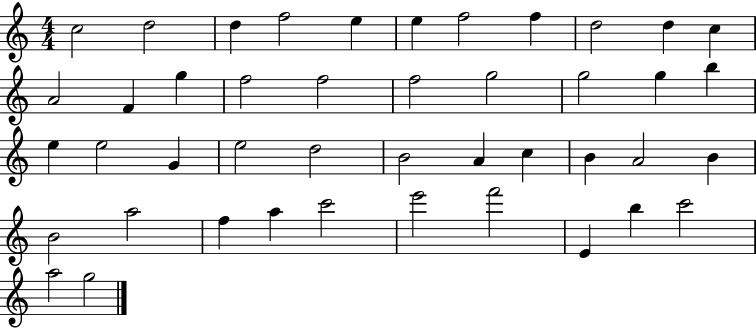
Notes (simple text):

C5/h D5/h D5/q F5/h E5/q E5/q F5/h F5/q D5/h D5/q C5/q A4/h F4/q G5/q F5/h F5/h F5/h G5/h G5/h G5/q B5/q E5/q E5/h G4/q E5/h D5/h B4/h A4/q C5/q B4/q A4/h B4/q B4/h A5/h F5/q A5/q C6/h E6/h F6/h E4/q B5/q C6/h A5/h G5/h